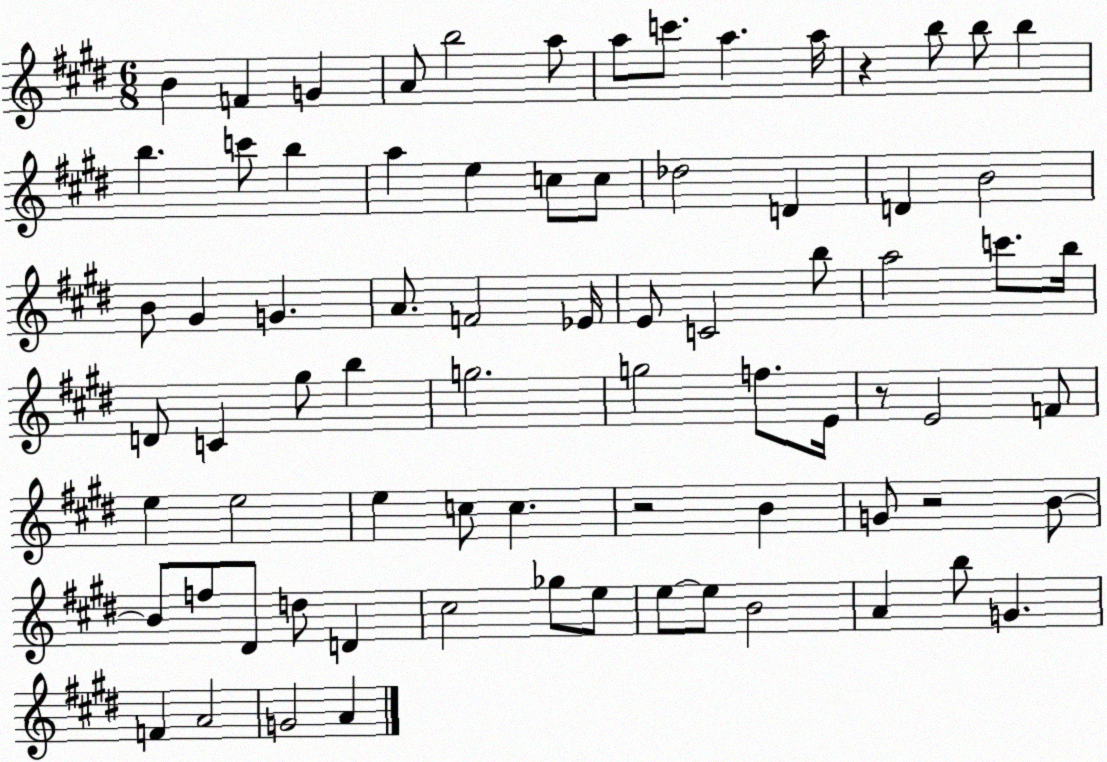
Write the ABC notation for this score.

X:1
T:
M:6/8
L:1/8
K:E
B2 =F2 =G2 | A b4 a | a =c'3/2 a3 a/2 | z2 b b b2 |
b3 =c' b2 | a2 e2 =c =c | _d4 =D2 | =D2 B4 |
B G2 =G3 | A3/2 =F4 _E/2 | E =C4 b | a4 =c'3/2 b/2 |
=D =C2 g b2 | =g6 | =g4 =f3/2 E/2 | z E4 =F |
e2 e4 | e2 =c =c3 | z4 B2 | =G z4 B- |
B =f D =d =D2 | c4 _g e | e- e B4 | A2 b =G3 |
=F2 A4 | =G4 A2 |]